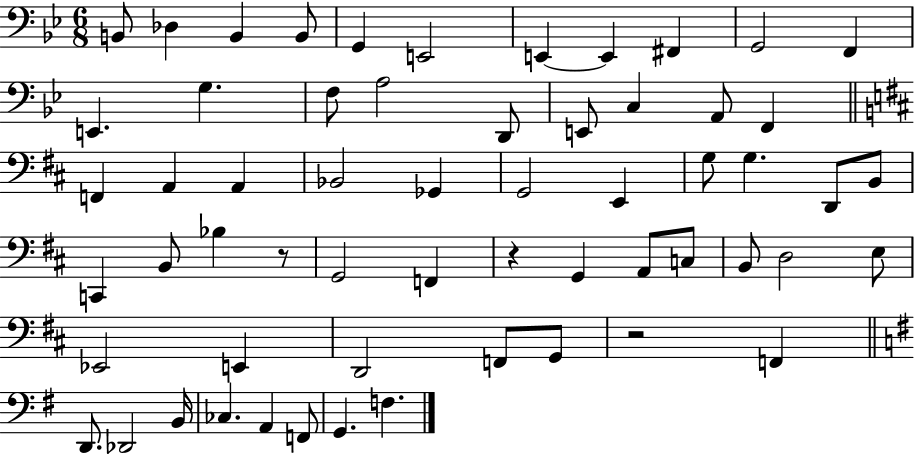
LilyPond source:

{
  \clef bass
  \numericTimeSignature
  \time 6/8
  \key bes \major
  b,8 des4 b,4 b,8 | g,4 e,2 | e,4~ e,4 fis,4 | g,2 f,4 | \break e,4. g4. | f8 a2 d,8 | e,8 c4 a,8 f,4 | \bar "||" \break \key d \major f,4 a,4 a,4 | bes,2 ges,4 | g,2 e,4 | g8 g4. d,8 b,8 | \break c,4 b,8 bes4 r8 | g,2 f,4 | r4 g,4 a,8 c8 | b,8 d2 e8 | \break ees,2 e,4 | d,2 f,8 g,8 | r2 f,4 | \bar "||" \break \key g \major d,8. des,2 b,16 | ces4. a,4 f,8 | g,4. f4. | \bar "|."
}